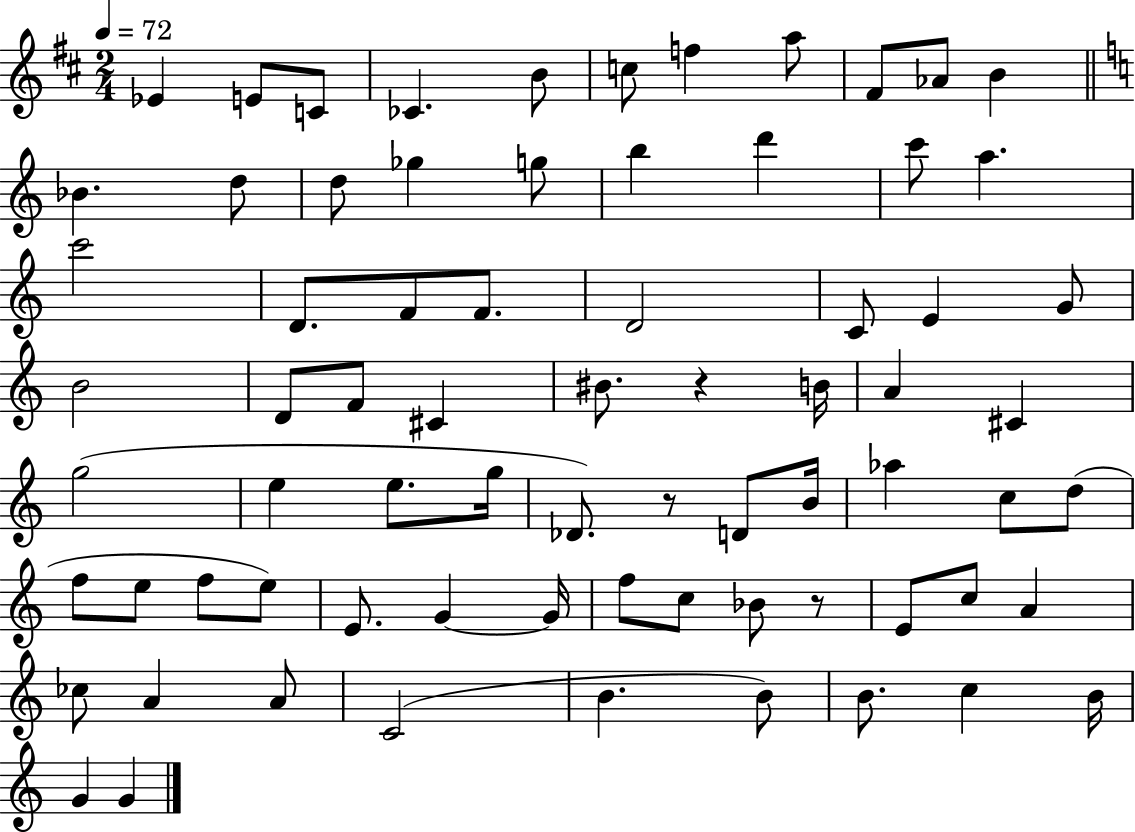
{
  \clef treble
  \numericTimeSignature
  \time 2/4
  \key d \major
  \tempo 4 = 72
  ees'4 e'8 c'8 | ces'4. b'8 | c''8 f''4 a''8 | fis'8 aes'8 b'4 | \break \bar "||" \break \key a \minor bes'4. d''8 | d''8 ges''4 g''8 | b''4 d'''4 | c'''8 a''4. | \break c'''2 | d'8. f'8 f'8. | d'2 | c'8 e'4 g'8 | \break b'2 | d'8 f'8 cis'4 | bis'8. r4 b'16 | a'4 cis'4 | \break g''2( | e''4 e''8. g''16 | des'8.) r8 d'8 b'16 | aes''4 c''8 d''8( | \break f''8 e''8 f''8 e''8) | e'8. g'4~ g'16 | f''8 c''8 bes'8 r8 | e'8 c''8 a'4 | \break ces''8 a'4 a'8 | c'2( | b'4. b'8) | b'8. c''4 b'16 | \break g'4 g'4 | \bar "|."
}